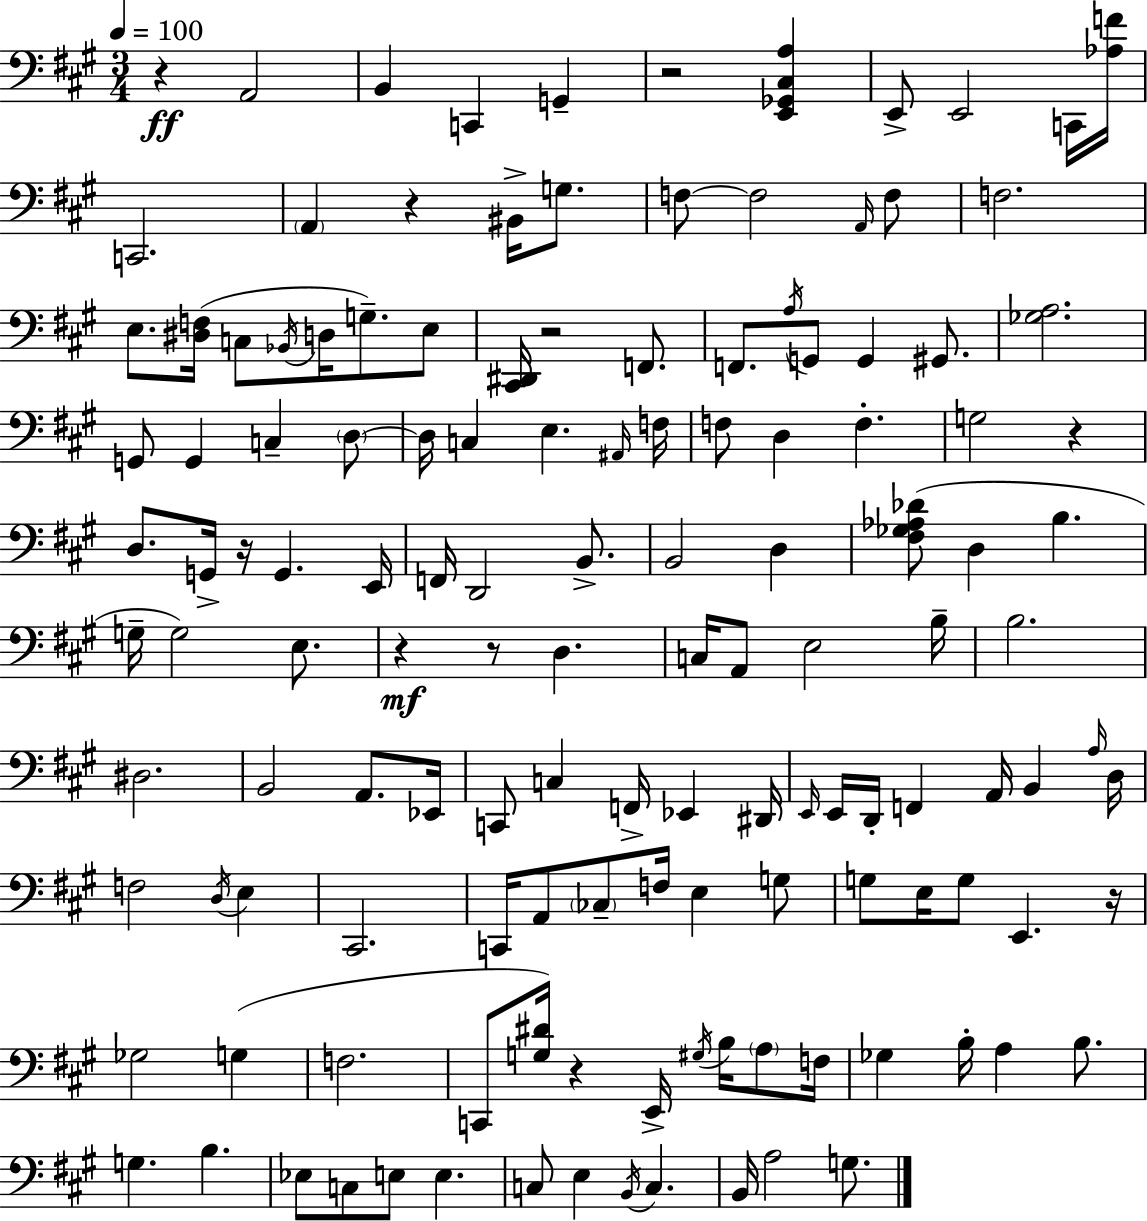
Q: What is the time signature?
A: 3/4